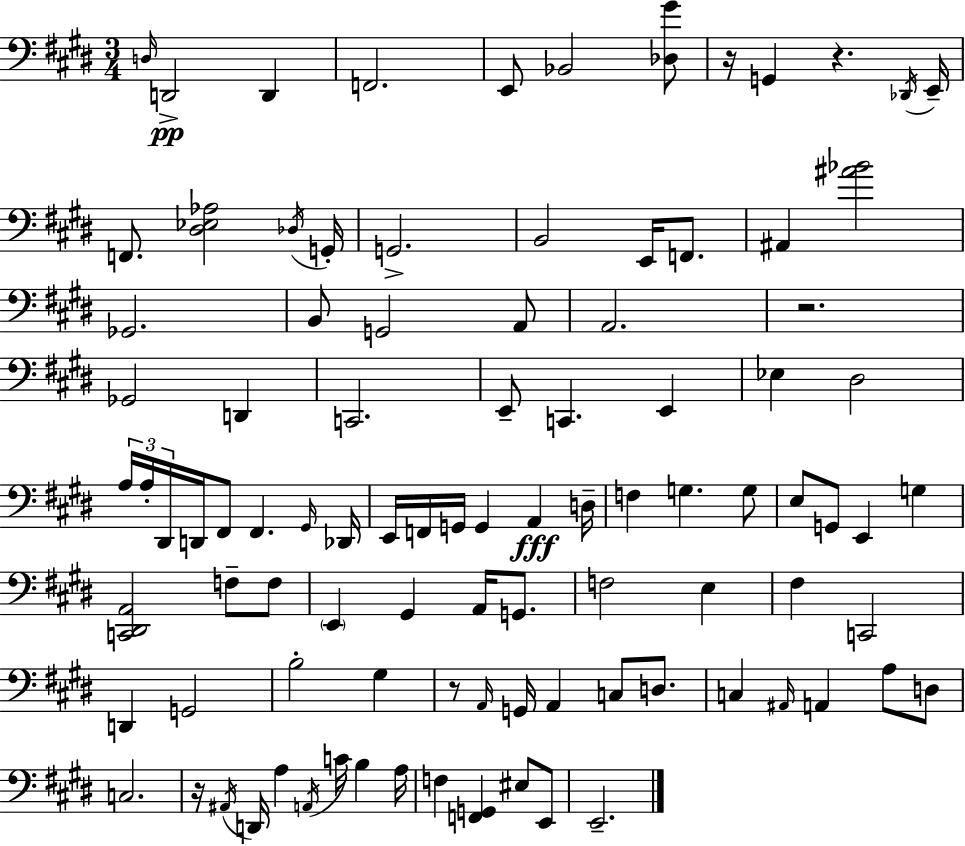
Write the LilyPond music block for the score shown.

{
  \clef bass
  \numericTimeSignature
  \time 3/4
  \key e \major
  \grace { d16 }\pp d,2-> d,4 | f,2. | e,8 bes,2 <des gis'>8 | r16 g,4 r4. \acciaccatura { des,16 } e,16-- | \break f,8. <dis ees aes>2 \acciaccatura { des16 } g,16-. | g,2.-> | b,2 e,16 f,8. | ais,4 <ais' bes'>2 | \break ges,2. | b,8 g,2 a,8 | a,2. | r2. | \break ges,2 d,4 | c,2. | e,8-- c,4. e,4 | ees4 dis2 | \break \tuplet 3/2 { a16 a16-. dis,16 } d,16 fis,8 fis,4. \grace { gis,16 } des,16 | e,16 f,16 g,16 g,4 a,4\fff d16-- | f4 g4. g8 | e8 g,8 e,4 g4 | \break <c, dis, a,>2 f8-- f8 | \parenthesize e,4 gis,4 a,16 g,8. | f2 e4 | fis4 c,2 | \break d,4 g,2 | b2-. gis4 | r8 \grace { a,16 } g,16 a,4 c8 d8. | c4 \grace { ais,16 } a,4 a8 d8 | \break c2. | r16 \acciaccatura { ais,16 } d,16 a4 \acciaccatura { a,16 } c'16 b4 a16 | f4 <f, g,>4 eis8 e,8 | e,2.-- | \break \bar "|."
}